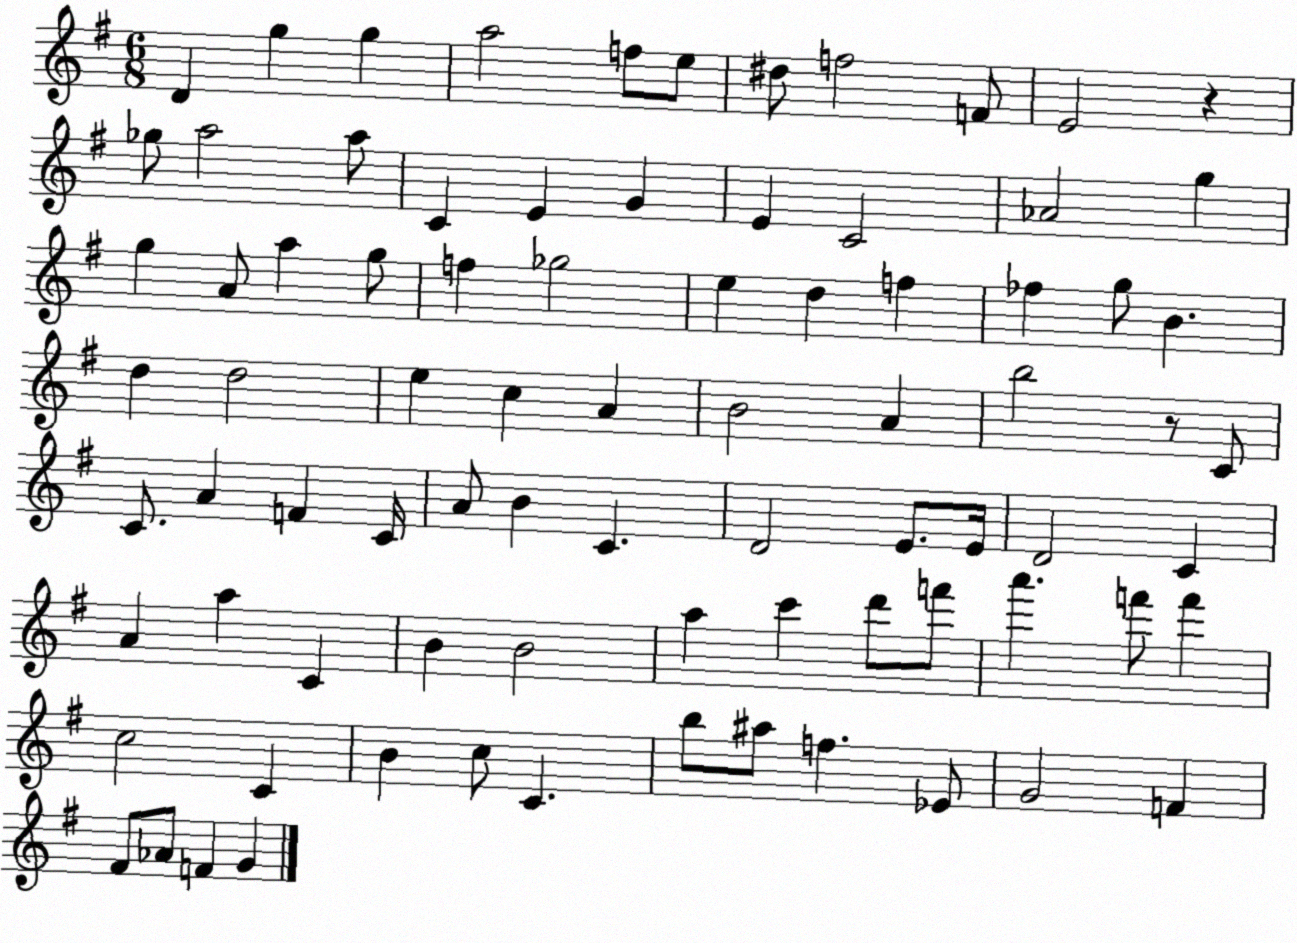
X:1
T:
M:6/8
L:1/8
K:G
D2 g2 g2 | a4 =f e | ^d =f4 =F | E4 z2 |
_g a4 a | C2 E2 G2 | E2 C4 | _A4 g2 |
g2 A a2 g | =f2 _g4 | e2 d2 =f2 | _f2 g B3 |
d2 d4 | e2 c2 A2 | B4 A2 | b4 z C |
C3/2 A2 =F2 C/2 | A B2 C3 | D4 E3/2 E/2 | D4 C2 |
A2 a2 C2 | B2 B4 | a2 c'2 d' =f' | a'3 =f' =f'2 |
c4 C2 | B2 c C3 | b ^a =f3 _E | G4 =F2 |
F _A =F2 G2 |]